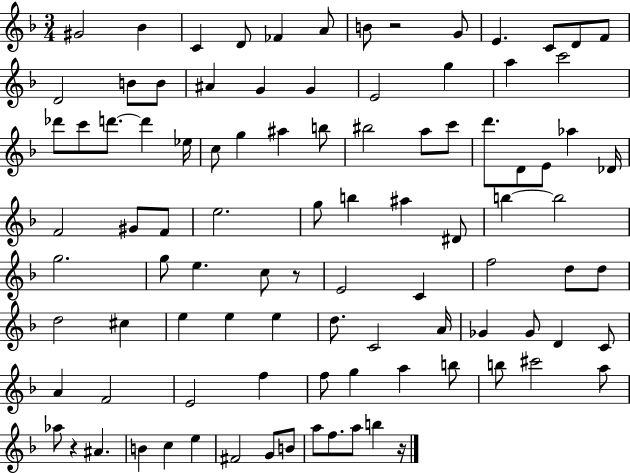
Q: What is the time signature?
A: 3/4